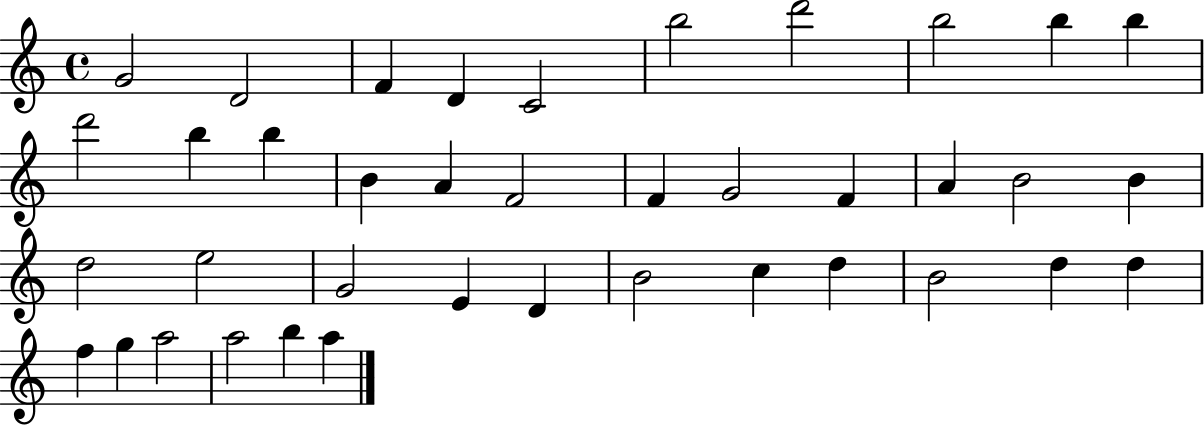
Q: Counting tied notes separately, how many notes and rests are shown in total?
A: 39